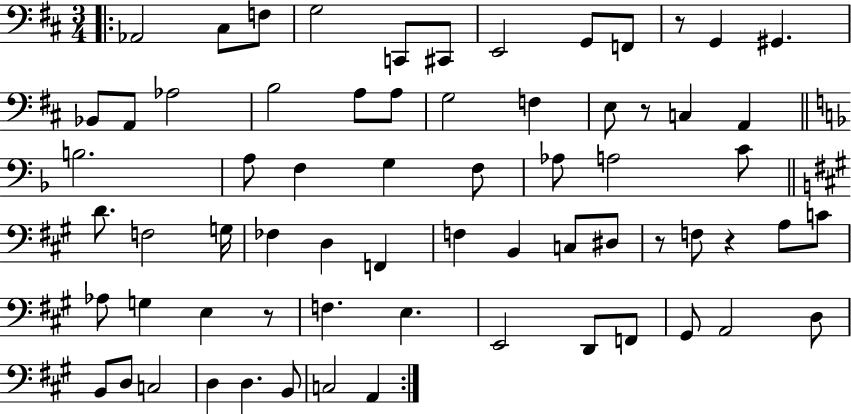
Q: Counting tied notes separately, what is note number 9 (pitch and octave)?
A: F2